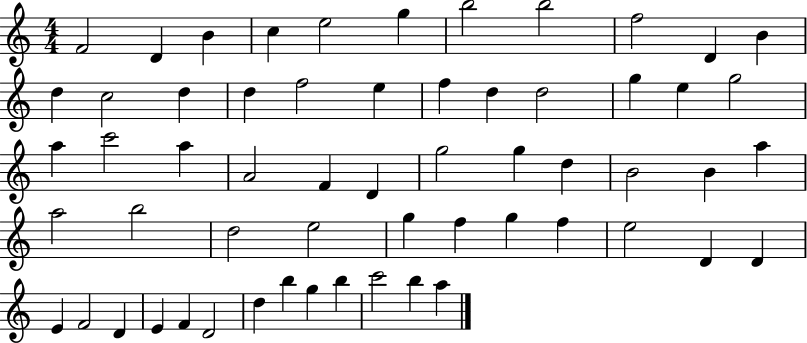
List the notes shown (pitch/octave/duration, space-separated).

F4/h D4/q B4/q C5/q E5/h G5/q B5/h B5/h F5/h D4/q B4/q D5/q C5/h D5/q D5/q F5/h E5/q F5/q D5/q D5/h G5/q E5/q G5/h A5/q C6/h A5/q A4/h F4/q D4/q G5/h G5/q D5/q B4/h B4/q A5/q A5/h B5/h D5/h E5/h G5/q F5/q G5/q F5/q E5/h D4/q D4/q E4/q F4/h D4/q E4/q F4/q D4/h D5/q B5/q G5/q B5/q C6/h B5/q A5/q